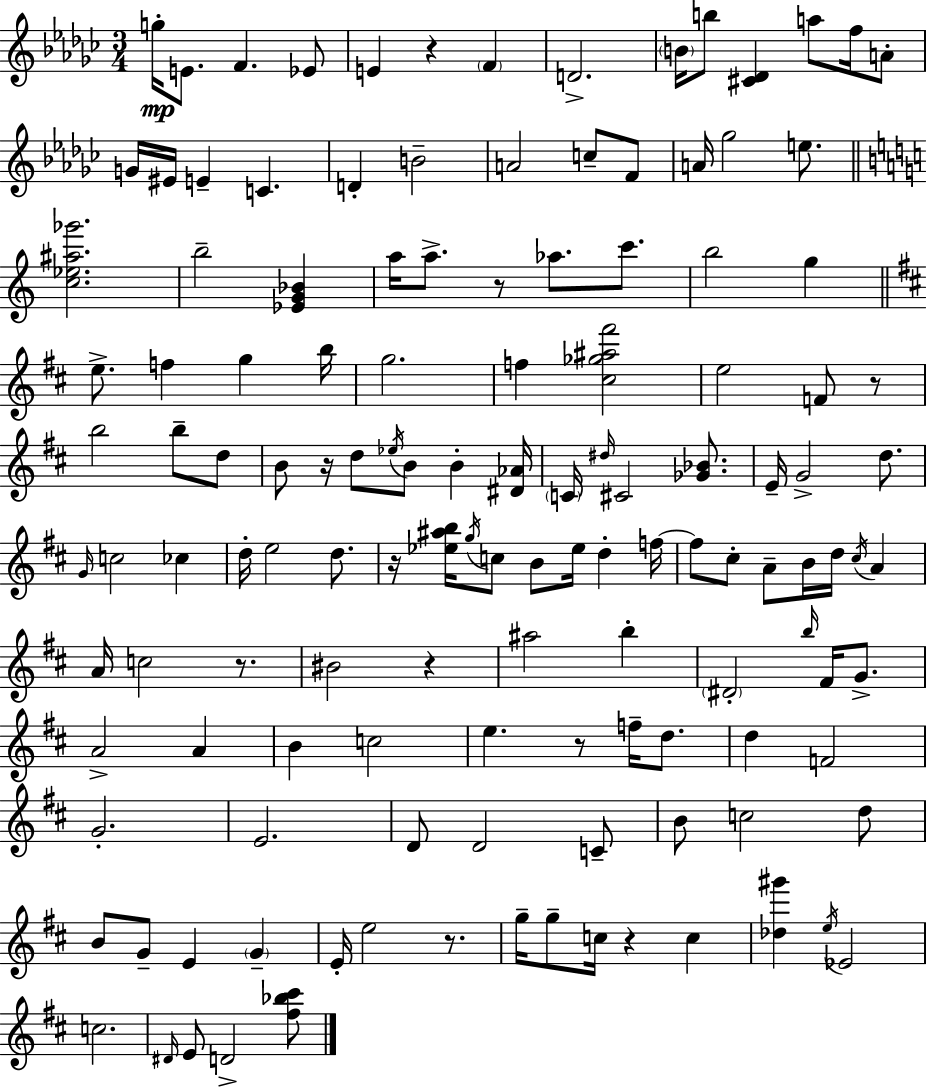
G5/s E4/e. F4/q. Eb4/e E4/q R/q F4/q D4/h. B4/s B5/e [C#4,Db4]/q A5/e F5/s A4/e G4/s E#4/s E4/q C4/q. D4/q B4/h A4/h C5/e F4/e A4/s Gb5/h E5/e. [C5,Eb5,A#5,Gb6]/h. B5/h [Eb4,G4,Bb4]/q A5/s A5/e. R/e Ab5/e. C6/e. B5/h G5/q E5/e. F5/q G5/q B5/s G5/h. F5/q [C#5,Gb5,A#5,F#6]/h E5/h F4/e R/e B5/h B5/e D5/e B4/e R/s D5/e {Eb5/s} B4/e B4/q [D#4,Ab4]/s C4/s {D#5/s} C#4/h [Gb4,Bb4]/e. E4/s G4/h D5/e. {G4/s} C5/h Cb5/q D5/s E5/h D5/e. R/s [Eb5,A#5,B5]/s {G5/s} C5/e B4/e Eb5/s D5/q F5/s F5/e C#5/e A4/e B4/s D5/s {C#5/s} A4/q A4/s C5/h R/e. B#4/h R/q A#5/h B5/q D#4/h {B5/s} F#4/s G4/e. A4/h A4/q B4/q C5/h E5/q. R/e F5/s D5/e. D5/q F4/h G4/h. E4/h. D4/e D4/h C4/e B4/e C5/h D5/e B4/e G4/e E4/q G4/q E4/s E5/h R/e. G5/s G5/e C5/s R/q C5/q [Db5,G#6]/q {E5/s} Eb4/h C5/h. {D#4/s} E4/e D4/h [F#5,Bb5,C#6]/e